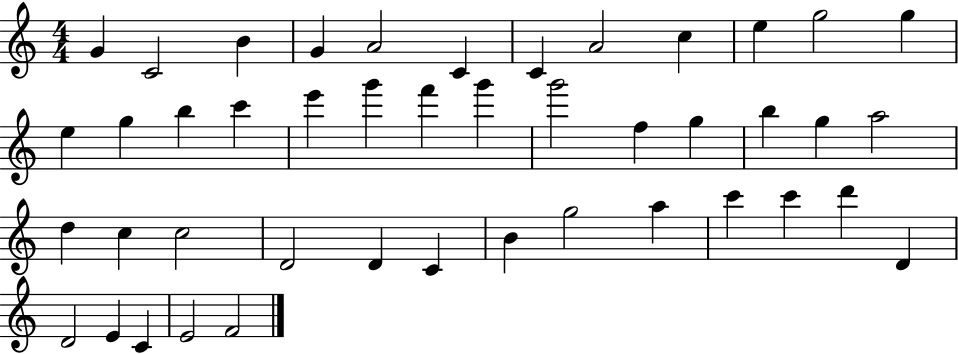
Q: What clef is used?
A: treble